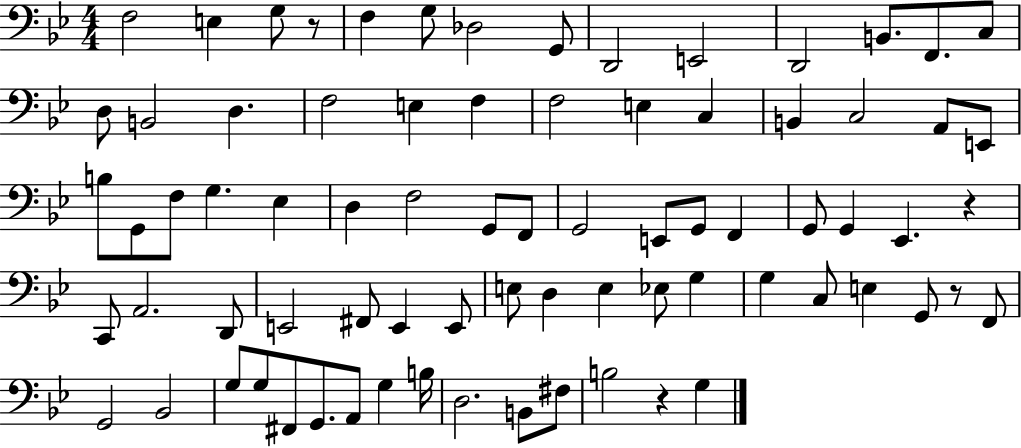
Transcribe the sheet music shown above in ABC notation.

X:1
T:
M:4/4
L:1/8
K:Bb clef=bass
F,4 =E,2 G, z | F,2 G, _D,4 G,, | D,,4 =E,,4 | D,,4 =B,,3/2 F,,3/2 C, |
D, =B,,4 D,3 | F,4 =E,2 F,2 | F,4 =E,2 C,2 | =B,,2 C,4 A,, =E,, |
=B, G,, F, G,3 E,2 | D,2 F,4 G,, F,, | G,,4 =E,, G,, F,,2 | G,, G,,2 E,,3 z2 |
C,, A,,6 D,, | =E,,4 ^F,, =E,,2 =E,, | =E, D,2 =E,2 _E, G,2 | G,2 C, =E,2 G,, z F,, |
G,,4 B,,4 | G, G, ^F,, G,,3/2 A,, G,2 =B,/2 | D,6 =B,, ^F, | =B,4 z2 G,2 |]